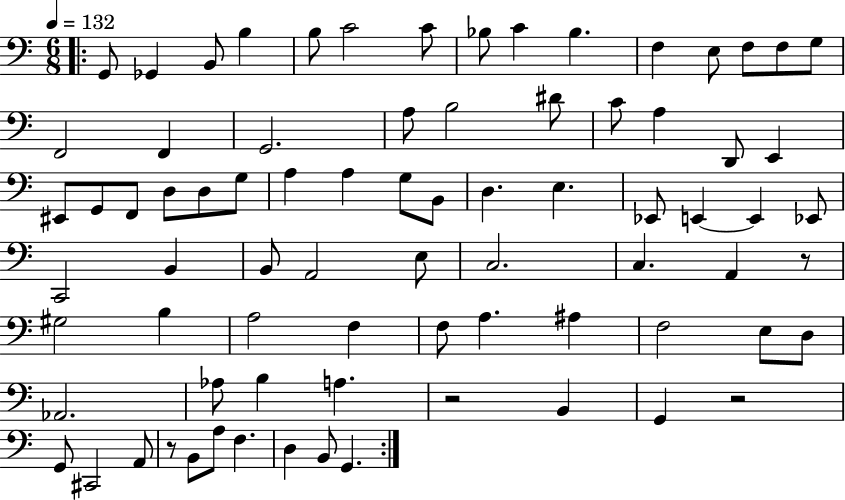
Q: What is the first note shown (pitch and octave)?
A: G2